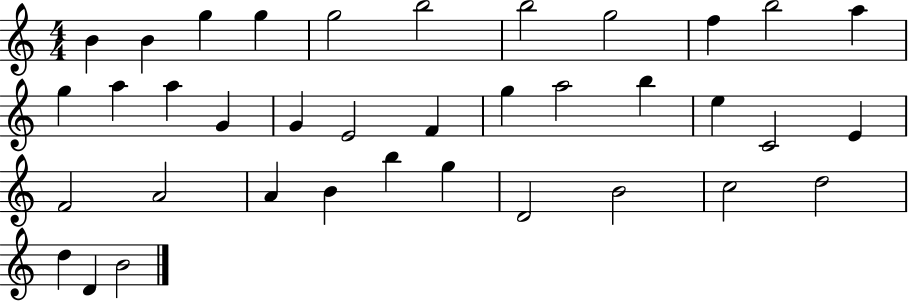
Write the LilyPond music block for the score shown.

{
  \clef treble
  \numericTimeSignature
  \time 4/4
  \key c \major
  b'4 b'4 g''4 g''4 | g''2 b''2 | b''2 g''2 | f''4 b''2 a''4 | \break g''4 a''4 a''4 g'4 | g'4 e'2 f'4 | g''4 a''2 b''4 | e''4 c'2 e'4 | \break f'2 a'2 | a'4 b'4 b''4 g''4 | d'2 b'2 | c''2 d''2 | \break d''4 d'4 b'2 | \bar "|."
}